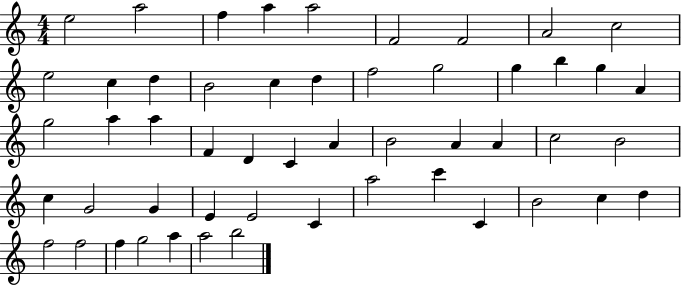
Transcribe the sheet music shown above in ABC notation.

X:1
T:
M:4/4
L:1/8
K:C
e4 a4 | f2 a2 a4 | F4 F4 | A4 c4 |
e4 c2 d2 | B4 c2 d2 | f4 g4 | g2 b2 g2 A2 |
g4 a2 a2 | F2 D2 C2 A2 | B4 A2 A2 | c4 B4 |
c2 G4 G2 | E2 E4 C2 | a4 c'2 C2 | B4 c2 d2 |
f4 f4 | f2 g4 a2 | a4 b4 |]